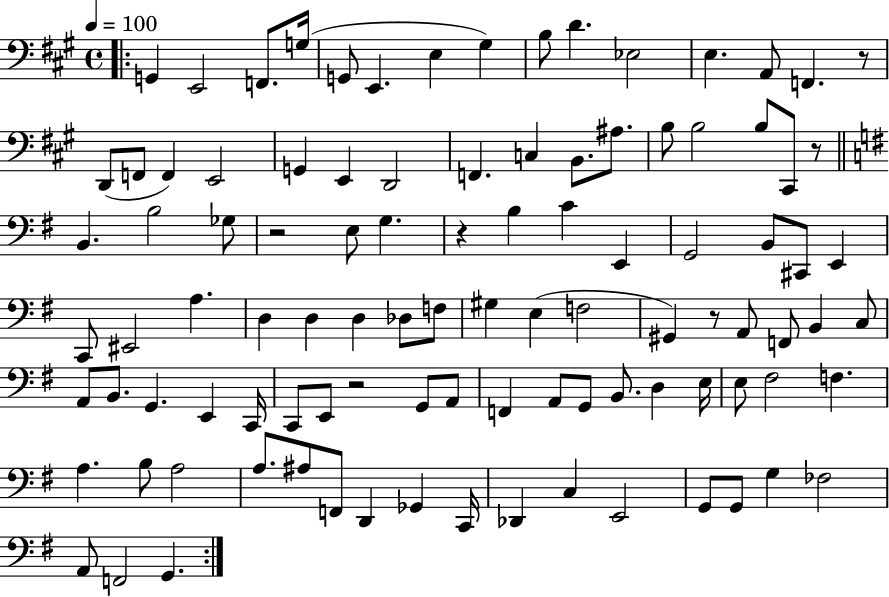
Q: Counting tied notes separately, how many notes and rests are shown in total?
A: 100